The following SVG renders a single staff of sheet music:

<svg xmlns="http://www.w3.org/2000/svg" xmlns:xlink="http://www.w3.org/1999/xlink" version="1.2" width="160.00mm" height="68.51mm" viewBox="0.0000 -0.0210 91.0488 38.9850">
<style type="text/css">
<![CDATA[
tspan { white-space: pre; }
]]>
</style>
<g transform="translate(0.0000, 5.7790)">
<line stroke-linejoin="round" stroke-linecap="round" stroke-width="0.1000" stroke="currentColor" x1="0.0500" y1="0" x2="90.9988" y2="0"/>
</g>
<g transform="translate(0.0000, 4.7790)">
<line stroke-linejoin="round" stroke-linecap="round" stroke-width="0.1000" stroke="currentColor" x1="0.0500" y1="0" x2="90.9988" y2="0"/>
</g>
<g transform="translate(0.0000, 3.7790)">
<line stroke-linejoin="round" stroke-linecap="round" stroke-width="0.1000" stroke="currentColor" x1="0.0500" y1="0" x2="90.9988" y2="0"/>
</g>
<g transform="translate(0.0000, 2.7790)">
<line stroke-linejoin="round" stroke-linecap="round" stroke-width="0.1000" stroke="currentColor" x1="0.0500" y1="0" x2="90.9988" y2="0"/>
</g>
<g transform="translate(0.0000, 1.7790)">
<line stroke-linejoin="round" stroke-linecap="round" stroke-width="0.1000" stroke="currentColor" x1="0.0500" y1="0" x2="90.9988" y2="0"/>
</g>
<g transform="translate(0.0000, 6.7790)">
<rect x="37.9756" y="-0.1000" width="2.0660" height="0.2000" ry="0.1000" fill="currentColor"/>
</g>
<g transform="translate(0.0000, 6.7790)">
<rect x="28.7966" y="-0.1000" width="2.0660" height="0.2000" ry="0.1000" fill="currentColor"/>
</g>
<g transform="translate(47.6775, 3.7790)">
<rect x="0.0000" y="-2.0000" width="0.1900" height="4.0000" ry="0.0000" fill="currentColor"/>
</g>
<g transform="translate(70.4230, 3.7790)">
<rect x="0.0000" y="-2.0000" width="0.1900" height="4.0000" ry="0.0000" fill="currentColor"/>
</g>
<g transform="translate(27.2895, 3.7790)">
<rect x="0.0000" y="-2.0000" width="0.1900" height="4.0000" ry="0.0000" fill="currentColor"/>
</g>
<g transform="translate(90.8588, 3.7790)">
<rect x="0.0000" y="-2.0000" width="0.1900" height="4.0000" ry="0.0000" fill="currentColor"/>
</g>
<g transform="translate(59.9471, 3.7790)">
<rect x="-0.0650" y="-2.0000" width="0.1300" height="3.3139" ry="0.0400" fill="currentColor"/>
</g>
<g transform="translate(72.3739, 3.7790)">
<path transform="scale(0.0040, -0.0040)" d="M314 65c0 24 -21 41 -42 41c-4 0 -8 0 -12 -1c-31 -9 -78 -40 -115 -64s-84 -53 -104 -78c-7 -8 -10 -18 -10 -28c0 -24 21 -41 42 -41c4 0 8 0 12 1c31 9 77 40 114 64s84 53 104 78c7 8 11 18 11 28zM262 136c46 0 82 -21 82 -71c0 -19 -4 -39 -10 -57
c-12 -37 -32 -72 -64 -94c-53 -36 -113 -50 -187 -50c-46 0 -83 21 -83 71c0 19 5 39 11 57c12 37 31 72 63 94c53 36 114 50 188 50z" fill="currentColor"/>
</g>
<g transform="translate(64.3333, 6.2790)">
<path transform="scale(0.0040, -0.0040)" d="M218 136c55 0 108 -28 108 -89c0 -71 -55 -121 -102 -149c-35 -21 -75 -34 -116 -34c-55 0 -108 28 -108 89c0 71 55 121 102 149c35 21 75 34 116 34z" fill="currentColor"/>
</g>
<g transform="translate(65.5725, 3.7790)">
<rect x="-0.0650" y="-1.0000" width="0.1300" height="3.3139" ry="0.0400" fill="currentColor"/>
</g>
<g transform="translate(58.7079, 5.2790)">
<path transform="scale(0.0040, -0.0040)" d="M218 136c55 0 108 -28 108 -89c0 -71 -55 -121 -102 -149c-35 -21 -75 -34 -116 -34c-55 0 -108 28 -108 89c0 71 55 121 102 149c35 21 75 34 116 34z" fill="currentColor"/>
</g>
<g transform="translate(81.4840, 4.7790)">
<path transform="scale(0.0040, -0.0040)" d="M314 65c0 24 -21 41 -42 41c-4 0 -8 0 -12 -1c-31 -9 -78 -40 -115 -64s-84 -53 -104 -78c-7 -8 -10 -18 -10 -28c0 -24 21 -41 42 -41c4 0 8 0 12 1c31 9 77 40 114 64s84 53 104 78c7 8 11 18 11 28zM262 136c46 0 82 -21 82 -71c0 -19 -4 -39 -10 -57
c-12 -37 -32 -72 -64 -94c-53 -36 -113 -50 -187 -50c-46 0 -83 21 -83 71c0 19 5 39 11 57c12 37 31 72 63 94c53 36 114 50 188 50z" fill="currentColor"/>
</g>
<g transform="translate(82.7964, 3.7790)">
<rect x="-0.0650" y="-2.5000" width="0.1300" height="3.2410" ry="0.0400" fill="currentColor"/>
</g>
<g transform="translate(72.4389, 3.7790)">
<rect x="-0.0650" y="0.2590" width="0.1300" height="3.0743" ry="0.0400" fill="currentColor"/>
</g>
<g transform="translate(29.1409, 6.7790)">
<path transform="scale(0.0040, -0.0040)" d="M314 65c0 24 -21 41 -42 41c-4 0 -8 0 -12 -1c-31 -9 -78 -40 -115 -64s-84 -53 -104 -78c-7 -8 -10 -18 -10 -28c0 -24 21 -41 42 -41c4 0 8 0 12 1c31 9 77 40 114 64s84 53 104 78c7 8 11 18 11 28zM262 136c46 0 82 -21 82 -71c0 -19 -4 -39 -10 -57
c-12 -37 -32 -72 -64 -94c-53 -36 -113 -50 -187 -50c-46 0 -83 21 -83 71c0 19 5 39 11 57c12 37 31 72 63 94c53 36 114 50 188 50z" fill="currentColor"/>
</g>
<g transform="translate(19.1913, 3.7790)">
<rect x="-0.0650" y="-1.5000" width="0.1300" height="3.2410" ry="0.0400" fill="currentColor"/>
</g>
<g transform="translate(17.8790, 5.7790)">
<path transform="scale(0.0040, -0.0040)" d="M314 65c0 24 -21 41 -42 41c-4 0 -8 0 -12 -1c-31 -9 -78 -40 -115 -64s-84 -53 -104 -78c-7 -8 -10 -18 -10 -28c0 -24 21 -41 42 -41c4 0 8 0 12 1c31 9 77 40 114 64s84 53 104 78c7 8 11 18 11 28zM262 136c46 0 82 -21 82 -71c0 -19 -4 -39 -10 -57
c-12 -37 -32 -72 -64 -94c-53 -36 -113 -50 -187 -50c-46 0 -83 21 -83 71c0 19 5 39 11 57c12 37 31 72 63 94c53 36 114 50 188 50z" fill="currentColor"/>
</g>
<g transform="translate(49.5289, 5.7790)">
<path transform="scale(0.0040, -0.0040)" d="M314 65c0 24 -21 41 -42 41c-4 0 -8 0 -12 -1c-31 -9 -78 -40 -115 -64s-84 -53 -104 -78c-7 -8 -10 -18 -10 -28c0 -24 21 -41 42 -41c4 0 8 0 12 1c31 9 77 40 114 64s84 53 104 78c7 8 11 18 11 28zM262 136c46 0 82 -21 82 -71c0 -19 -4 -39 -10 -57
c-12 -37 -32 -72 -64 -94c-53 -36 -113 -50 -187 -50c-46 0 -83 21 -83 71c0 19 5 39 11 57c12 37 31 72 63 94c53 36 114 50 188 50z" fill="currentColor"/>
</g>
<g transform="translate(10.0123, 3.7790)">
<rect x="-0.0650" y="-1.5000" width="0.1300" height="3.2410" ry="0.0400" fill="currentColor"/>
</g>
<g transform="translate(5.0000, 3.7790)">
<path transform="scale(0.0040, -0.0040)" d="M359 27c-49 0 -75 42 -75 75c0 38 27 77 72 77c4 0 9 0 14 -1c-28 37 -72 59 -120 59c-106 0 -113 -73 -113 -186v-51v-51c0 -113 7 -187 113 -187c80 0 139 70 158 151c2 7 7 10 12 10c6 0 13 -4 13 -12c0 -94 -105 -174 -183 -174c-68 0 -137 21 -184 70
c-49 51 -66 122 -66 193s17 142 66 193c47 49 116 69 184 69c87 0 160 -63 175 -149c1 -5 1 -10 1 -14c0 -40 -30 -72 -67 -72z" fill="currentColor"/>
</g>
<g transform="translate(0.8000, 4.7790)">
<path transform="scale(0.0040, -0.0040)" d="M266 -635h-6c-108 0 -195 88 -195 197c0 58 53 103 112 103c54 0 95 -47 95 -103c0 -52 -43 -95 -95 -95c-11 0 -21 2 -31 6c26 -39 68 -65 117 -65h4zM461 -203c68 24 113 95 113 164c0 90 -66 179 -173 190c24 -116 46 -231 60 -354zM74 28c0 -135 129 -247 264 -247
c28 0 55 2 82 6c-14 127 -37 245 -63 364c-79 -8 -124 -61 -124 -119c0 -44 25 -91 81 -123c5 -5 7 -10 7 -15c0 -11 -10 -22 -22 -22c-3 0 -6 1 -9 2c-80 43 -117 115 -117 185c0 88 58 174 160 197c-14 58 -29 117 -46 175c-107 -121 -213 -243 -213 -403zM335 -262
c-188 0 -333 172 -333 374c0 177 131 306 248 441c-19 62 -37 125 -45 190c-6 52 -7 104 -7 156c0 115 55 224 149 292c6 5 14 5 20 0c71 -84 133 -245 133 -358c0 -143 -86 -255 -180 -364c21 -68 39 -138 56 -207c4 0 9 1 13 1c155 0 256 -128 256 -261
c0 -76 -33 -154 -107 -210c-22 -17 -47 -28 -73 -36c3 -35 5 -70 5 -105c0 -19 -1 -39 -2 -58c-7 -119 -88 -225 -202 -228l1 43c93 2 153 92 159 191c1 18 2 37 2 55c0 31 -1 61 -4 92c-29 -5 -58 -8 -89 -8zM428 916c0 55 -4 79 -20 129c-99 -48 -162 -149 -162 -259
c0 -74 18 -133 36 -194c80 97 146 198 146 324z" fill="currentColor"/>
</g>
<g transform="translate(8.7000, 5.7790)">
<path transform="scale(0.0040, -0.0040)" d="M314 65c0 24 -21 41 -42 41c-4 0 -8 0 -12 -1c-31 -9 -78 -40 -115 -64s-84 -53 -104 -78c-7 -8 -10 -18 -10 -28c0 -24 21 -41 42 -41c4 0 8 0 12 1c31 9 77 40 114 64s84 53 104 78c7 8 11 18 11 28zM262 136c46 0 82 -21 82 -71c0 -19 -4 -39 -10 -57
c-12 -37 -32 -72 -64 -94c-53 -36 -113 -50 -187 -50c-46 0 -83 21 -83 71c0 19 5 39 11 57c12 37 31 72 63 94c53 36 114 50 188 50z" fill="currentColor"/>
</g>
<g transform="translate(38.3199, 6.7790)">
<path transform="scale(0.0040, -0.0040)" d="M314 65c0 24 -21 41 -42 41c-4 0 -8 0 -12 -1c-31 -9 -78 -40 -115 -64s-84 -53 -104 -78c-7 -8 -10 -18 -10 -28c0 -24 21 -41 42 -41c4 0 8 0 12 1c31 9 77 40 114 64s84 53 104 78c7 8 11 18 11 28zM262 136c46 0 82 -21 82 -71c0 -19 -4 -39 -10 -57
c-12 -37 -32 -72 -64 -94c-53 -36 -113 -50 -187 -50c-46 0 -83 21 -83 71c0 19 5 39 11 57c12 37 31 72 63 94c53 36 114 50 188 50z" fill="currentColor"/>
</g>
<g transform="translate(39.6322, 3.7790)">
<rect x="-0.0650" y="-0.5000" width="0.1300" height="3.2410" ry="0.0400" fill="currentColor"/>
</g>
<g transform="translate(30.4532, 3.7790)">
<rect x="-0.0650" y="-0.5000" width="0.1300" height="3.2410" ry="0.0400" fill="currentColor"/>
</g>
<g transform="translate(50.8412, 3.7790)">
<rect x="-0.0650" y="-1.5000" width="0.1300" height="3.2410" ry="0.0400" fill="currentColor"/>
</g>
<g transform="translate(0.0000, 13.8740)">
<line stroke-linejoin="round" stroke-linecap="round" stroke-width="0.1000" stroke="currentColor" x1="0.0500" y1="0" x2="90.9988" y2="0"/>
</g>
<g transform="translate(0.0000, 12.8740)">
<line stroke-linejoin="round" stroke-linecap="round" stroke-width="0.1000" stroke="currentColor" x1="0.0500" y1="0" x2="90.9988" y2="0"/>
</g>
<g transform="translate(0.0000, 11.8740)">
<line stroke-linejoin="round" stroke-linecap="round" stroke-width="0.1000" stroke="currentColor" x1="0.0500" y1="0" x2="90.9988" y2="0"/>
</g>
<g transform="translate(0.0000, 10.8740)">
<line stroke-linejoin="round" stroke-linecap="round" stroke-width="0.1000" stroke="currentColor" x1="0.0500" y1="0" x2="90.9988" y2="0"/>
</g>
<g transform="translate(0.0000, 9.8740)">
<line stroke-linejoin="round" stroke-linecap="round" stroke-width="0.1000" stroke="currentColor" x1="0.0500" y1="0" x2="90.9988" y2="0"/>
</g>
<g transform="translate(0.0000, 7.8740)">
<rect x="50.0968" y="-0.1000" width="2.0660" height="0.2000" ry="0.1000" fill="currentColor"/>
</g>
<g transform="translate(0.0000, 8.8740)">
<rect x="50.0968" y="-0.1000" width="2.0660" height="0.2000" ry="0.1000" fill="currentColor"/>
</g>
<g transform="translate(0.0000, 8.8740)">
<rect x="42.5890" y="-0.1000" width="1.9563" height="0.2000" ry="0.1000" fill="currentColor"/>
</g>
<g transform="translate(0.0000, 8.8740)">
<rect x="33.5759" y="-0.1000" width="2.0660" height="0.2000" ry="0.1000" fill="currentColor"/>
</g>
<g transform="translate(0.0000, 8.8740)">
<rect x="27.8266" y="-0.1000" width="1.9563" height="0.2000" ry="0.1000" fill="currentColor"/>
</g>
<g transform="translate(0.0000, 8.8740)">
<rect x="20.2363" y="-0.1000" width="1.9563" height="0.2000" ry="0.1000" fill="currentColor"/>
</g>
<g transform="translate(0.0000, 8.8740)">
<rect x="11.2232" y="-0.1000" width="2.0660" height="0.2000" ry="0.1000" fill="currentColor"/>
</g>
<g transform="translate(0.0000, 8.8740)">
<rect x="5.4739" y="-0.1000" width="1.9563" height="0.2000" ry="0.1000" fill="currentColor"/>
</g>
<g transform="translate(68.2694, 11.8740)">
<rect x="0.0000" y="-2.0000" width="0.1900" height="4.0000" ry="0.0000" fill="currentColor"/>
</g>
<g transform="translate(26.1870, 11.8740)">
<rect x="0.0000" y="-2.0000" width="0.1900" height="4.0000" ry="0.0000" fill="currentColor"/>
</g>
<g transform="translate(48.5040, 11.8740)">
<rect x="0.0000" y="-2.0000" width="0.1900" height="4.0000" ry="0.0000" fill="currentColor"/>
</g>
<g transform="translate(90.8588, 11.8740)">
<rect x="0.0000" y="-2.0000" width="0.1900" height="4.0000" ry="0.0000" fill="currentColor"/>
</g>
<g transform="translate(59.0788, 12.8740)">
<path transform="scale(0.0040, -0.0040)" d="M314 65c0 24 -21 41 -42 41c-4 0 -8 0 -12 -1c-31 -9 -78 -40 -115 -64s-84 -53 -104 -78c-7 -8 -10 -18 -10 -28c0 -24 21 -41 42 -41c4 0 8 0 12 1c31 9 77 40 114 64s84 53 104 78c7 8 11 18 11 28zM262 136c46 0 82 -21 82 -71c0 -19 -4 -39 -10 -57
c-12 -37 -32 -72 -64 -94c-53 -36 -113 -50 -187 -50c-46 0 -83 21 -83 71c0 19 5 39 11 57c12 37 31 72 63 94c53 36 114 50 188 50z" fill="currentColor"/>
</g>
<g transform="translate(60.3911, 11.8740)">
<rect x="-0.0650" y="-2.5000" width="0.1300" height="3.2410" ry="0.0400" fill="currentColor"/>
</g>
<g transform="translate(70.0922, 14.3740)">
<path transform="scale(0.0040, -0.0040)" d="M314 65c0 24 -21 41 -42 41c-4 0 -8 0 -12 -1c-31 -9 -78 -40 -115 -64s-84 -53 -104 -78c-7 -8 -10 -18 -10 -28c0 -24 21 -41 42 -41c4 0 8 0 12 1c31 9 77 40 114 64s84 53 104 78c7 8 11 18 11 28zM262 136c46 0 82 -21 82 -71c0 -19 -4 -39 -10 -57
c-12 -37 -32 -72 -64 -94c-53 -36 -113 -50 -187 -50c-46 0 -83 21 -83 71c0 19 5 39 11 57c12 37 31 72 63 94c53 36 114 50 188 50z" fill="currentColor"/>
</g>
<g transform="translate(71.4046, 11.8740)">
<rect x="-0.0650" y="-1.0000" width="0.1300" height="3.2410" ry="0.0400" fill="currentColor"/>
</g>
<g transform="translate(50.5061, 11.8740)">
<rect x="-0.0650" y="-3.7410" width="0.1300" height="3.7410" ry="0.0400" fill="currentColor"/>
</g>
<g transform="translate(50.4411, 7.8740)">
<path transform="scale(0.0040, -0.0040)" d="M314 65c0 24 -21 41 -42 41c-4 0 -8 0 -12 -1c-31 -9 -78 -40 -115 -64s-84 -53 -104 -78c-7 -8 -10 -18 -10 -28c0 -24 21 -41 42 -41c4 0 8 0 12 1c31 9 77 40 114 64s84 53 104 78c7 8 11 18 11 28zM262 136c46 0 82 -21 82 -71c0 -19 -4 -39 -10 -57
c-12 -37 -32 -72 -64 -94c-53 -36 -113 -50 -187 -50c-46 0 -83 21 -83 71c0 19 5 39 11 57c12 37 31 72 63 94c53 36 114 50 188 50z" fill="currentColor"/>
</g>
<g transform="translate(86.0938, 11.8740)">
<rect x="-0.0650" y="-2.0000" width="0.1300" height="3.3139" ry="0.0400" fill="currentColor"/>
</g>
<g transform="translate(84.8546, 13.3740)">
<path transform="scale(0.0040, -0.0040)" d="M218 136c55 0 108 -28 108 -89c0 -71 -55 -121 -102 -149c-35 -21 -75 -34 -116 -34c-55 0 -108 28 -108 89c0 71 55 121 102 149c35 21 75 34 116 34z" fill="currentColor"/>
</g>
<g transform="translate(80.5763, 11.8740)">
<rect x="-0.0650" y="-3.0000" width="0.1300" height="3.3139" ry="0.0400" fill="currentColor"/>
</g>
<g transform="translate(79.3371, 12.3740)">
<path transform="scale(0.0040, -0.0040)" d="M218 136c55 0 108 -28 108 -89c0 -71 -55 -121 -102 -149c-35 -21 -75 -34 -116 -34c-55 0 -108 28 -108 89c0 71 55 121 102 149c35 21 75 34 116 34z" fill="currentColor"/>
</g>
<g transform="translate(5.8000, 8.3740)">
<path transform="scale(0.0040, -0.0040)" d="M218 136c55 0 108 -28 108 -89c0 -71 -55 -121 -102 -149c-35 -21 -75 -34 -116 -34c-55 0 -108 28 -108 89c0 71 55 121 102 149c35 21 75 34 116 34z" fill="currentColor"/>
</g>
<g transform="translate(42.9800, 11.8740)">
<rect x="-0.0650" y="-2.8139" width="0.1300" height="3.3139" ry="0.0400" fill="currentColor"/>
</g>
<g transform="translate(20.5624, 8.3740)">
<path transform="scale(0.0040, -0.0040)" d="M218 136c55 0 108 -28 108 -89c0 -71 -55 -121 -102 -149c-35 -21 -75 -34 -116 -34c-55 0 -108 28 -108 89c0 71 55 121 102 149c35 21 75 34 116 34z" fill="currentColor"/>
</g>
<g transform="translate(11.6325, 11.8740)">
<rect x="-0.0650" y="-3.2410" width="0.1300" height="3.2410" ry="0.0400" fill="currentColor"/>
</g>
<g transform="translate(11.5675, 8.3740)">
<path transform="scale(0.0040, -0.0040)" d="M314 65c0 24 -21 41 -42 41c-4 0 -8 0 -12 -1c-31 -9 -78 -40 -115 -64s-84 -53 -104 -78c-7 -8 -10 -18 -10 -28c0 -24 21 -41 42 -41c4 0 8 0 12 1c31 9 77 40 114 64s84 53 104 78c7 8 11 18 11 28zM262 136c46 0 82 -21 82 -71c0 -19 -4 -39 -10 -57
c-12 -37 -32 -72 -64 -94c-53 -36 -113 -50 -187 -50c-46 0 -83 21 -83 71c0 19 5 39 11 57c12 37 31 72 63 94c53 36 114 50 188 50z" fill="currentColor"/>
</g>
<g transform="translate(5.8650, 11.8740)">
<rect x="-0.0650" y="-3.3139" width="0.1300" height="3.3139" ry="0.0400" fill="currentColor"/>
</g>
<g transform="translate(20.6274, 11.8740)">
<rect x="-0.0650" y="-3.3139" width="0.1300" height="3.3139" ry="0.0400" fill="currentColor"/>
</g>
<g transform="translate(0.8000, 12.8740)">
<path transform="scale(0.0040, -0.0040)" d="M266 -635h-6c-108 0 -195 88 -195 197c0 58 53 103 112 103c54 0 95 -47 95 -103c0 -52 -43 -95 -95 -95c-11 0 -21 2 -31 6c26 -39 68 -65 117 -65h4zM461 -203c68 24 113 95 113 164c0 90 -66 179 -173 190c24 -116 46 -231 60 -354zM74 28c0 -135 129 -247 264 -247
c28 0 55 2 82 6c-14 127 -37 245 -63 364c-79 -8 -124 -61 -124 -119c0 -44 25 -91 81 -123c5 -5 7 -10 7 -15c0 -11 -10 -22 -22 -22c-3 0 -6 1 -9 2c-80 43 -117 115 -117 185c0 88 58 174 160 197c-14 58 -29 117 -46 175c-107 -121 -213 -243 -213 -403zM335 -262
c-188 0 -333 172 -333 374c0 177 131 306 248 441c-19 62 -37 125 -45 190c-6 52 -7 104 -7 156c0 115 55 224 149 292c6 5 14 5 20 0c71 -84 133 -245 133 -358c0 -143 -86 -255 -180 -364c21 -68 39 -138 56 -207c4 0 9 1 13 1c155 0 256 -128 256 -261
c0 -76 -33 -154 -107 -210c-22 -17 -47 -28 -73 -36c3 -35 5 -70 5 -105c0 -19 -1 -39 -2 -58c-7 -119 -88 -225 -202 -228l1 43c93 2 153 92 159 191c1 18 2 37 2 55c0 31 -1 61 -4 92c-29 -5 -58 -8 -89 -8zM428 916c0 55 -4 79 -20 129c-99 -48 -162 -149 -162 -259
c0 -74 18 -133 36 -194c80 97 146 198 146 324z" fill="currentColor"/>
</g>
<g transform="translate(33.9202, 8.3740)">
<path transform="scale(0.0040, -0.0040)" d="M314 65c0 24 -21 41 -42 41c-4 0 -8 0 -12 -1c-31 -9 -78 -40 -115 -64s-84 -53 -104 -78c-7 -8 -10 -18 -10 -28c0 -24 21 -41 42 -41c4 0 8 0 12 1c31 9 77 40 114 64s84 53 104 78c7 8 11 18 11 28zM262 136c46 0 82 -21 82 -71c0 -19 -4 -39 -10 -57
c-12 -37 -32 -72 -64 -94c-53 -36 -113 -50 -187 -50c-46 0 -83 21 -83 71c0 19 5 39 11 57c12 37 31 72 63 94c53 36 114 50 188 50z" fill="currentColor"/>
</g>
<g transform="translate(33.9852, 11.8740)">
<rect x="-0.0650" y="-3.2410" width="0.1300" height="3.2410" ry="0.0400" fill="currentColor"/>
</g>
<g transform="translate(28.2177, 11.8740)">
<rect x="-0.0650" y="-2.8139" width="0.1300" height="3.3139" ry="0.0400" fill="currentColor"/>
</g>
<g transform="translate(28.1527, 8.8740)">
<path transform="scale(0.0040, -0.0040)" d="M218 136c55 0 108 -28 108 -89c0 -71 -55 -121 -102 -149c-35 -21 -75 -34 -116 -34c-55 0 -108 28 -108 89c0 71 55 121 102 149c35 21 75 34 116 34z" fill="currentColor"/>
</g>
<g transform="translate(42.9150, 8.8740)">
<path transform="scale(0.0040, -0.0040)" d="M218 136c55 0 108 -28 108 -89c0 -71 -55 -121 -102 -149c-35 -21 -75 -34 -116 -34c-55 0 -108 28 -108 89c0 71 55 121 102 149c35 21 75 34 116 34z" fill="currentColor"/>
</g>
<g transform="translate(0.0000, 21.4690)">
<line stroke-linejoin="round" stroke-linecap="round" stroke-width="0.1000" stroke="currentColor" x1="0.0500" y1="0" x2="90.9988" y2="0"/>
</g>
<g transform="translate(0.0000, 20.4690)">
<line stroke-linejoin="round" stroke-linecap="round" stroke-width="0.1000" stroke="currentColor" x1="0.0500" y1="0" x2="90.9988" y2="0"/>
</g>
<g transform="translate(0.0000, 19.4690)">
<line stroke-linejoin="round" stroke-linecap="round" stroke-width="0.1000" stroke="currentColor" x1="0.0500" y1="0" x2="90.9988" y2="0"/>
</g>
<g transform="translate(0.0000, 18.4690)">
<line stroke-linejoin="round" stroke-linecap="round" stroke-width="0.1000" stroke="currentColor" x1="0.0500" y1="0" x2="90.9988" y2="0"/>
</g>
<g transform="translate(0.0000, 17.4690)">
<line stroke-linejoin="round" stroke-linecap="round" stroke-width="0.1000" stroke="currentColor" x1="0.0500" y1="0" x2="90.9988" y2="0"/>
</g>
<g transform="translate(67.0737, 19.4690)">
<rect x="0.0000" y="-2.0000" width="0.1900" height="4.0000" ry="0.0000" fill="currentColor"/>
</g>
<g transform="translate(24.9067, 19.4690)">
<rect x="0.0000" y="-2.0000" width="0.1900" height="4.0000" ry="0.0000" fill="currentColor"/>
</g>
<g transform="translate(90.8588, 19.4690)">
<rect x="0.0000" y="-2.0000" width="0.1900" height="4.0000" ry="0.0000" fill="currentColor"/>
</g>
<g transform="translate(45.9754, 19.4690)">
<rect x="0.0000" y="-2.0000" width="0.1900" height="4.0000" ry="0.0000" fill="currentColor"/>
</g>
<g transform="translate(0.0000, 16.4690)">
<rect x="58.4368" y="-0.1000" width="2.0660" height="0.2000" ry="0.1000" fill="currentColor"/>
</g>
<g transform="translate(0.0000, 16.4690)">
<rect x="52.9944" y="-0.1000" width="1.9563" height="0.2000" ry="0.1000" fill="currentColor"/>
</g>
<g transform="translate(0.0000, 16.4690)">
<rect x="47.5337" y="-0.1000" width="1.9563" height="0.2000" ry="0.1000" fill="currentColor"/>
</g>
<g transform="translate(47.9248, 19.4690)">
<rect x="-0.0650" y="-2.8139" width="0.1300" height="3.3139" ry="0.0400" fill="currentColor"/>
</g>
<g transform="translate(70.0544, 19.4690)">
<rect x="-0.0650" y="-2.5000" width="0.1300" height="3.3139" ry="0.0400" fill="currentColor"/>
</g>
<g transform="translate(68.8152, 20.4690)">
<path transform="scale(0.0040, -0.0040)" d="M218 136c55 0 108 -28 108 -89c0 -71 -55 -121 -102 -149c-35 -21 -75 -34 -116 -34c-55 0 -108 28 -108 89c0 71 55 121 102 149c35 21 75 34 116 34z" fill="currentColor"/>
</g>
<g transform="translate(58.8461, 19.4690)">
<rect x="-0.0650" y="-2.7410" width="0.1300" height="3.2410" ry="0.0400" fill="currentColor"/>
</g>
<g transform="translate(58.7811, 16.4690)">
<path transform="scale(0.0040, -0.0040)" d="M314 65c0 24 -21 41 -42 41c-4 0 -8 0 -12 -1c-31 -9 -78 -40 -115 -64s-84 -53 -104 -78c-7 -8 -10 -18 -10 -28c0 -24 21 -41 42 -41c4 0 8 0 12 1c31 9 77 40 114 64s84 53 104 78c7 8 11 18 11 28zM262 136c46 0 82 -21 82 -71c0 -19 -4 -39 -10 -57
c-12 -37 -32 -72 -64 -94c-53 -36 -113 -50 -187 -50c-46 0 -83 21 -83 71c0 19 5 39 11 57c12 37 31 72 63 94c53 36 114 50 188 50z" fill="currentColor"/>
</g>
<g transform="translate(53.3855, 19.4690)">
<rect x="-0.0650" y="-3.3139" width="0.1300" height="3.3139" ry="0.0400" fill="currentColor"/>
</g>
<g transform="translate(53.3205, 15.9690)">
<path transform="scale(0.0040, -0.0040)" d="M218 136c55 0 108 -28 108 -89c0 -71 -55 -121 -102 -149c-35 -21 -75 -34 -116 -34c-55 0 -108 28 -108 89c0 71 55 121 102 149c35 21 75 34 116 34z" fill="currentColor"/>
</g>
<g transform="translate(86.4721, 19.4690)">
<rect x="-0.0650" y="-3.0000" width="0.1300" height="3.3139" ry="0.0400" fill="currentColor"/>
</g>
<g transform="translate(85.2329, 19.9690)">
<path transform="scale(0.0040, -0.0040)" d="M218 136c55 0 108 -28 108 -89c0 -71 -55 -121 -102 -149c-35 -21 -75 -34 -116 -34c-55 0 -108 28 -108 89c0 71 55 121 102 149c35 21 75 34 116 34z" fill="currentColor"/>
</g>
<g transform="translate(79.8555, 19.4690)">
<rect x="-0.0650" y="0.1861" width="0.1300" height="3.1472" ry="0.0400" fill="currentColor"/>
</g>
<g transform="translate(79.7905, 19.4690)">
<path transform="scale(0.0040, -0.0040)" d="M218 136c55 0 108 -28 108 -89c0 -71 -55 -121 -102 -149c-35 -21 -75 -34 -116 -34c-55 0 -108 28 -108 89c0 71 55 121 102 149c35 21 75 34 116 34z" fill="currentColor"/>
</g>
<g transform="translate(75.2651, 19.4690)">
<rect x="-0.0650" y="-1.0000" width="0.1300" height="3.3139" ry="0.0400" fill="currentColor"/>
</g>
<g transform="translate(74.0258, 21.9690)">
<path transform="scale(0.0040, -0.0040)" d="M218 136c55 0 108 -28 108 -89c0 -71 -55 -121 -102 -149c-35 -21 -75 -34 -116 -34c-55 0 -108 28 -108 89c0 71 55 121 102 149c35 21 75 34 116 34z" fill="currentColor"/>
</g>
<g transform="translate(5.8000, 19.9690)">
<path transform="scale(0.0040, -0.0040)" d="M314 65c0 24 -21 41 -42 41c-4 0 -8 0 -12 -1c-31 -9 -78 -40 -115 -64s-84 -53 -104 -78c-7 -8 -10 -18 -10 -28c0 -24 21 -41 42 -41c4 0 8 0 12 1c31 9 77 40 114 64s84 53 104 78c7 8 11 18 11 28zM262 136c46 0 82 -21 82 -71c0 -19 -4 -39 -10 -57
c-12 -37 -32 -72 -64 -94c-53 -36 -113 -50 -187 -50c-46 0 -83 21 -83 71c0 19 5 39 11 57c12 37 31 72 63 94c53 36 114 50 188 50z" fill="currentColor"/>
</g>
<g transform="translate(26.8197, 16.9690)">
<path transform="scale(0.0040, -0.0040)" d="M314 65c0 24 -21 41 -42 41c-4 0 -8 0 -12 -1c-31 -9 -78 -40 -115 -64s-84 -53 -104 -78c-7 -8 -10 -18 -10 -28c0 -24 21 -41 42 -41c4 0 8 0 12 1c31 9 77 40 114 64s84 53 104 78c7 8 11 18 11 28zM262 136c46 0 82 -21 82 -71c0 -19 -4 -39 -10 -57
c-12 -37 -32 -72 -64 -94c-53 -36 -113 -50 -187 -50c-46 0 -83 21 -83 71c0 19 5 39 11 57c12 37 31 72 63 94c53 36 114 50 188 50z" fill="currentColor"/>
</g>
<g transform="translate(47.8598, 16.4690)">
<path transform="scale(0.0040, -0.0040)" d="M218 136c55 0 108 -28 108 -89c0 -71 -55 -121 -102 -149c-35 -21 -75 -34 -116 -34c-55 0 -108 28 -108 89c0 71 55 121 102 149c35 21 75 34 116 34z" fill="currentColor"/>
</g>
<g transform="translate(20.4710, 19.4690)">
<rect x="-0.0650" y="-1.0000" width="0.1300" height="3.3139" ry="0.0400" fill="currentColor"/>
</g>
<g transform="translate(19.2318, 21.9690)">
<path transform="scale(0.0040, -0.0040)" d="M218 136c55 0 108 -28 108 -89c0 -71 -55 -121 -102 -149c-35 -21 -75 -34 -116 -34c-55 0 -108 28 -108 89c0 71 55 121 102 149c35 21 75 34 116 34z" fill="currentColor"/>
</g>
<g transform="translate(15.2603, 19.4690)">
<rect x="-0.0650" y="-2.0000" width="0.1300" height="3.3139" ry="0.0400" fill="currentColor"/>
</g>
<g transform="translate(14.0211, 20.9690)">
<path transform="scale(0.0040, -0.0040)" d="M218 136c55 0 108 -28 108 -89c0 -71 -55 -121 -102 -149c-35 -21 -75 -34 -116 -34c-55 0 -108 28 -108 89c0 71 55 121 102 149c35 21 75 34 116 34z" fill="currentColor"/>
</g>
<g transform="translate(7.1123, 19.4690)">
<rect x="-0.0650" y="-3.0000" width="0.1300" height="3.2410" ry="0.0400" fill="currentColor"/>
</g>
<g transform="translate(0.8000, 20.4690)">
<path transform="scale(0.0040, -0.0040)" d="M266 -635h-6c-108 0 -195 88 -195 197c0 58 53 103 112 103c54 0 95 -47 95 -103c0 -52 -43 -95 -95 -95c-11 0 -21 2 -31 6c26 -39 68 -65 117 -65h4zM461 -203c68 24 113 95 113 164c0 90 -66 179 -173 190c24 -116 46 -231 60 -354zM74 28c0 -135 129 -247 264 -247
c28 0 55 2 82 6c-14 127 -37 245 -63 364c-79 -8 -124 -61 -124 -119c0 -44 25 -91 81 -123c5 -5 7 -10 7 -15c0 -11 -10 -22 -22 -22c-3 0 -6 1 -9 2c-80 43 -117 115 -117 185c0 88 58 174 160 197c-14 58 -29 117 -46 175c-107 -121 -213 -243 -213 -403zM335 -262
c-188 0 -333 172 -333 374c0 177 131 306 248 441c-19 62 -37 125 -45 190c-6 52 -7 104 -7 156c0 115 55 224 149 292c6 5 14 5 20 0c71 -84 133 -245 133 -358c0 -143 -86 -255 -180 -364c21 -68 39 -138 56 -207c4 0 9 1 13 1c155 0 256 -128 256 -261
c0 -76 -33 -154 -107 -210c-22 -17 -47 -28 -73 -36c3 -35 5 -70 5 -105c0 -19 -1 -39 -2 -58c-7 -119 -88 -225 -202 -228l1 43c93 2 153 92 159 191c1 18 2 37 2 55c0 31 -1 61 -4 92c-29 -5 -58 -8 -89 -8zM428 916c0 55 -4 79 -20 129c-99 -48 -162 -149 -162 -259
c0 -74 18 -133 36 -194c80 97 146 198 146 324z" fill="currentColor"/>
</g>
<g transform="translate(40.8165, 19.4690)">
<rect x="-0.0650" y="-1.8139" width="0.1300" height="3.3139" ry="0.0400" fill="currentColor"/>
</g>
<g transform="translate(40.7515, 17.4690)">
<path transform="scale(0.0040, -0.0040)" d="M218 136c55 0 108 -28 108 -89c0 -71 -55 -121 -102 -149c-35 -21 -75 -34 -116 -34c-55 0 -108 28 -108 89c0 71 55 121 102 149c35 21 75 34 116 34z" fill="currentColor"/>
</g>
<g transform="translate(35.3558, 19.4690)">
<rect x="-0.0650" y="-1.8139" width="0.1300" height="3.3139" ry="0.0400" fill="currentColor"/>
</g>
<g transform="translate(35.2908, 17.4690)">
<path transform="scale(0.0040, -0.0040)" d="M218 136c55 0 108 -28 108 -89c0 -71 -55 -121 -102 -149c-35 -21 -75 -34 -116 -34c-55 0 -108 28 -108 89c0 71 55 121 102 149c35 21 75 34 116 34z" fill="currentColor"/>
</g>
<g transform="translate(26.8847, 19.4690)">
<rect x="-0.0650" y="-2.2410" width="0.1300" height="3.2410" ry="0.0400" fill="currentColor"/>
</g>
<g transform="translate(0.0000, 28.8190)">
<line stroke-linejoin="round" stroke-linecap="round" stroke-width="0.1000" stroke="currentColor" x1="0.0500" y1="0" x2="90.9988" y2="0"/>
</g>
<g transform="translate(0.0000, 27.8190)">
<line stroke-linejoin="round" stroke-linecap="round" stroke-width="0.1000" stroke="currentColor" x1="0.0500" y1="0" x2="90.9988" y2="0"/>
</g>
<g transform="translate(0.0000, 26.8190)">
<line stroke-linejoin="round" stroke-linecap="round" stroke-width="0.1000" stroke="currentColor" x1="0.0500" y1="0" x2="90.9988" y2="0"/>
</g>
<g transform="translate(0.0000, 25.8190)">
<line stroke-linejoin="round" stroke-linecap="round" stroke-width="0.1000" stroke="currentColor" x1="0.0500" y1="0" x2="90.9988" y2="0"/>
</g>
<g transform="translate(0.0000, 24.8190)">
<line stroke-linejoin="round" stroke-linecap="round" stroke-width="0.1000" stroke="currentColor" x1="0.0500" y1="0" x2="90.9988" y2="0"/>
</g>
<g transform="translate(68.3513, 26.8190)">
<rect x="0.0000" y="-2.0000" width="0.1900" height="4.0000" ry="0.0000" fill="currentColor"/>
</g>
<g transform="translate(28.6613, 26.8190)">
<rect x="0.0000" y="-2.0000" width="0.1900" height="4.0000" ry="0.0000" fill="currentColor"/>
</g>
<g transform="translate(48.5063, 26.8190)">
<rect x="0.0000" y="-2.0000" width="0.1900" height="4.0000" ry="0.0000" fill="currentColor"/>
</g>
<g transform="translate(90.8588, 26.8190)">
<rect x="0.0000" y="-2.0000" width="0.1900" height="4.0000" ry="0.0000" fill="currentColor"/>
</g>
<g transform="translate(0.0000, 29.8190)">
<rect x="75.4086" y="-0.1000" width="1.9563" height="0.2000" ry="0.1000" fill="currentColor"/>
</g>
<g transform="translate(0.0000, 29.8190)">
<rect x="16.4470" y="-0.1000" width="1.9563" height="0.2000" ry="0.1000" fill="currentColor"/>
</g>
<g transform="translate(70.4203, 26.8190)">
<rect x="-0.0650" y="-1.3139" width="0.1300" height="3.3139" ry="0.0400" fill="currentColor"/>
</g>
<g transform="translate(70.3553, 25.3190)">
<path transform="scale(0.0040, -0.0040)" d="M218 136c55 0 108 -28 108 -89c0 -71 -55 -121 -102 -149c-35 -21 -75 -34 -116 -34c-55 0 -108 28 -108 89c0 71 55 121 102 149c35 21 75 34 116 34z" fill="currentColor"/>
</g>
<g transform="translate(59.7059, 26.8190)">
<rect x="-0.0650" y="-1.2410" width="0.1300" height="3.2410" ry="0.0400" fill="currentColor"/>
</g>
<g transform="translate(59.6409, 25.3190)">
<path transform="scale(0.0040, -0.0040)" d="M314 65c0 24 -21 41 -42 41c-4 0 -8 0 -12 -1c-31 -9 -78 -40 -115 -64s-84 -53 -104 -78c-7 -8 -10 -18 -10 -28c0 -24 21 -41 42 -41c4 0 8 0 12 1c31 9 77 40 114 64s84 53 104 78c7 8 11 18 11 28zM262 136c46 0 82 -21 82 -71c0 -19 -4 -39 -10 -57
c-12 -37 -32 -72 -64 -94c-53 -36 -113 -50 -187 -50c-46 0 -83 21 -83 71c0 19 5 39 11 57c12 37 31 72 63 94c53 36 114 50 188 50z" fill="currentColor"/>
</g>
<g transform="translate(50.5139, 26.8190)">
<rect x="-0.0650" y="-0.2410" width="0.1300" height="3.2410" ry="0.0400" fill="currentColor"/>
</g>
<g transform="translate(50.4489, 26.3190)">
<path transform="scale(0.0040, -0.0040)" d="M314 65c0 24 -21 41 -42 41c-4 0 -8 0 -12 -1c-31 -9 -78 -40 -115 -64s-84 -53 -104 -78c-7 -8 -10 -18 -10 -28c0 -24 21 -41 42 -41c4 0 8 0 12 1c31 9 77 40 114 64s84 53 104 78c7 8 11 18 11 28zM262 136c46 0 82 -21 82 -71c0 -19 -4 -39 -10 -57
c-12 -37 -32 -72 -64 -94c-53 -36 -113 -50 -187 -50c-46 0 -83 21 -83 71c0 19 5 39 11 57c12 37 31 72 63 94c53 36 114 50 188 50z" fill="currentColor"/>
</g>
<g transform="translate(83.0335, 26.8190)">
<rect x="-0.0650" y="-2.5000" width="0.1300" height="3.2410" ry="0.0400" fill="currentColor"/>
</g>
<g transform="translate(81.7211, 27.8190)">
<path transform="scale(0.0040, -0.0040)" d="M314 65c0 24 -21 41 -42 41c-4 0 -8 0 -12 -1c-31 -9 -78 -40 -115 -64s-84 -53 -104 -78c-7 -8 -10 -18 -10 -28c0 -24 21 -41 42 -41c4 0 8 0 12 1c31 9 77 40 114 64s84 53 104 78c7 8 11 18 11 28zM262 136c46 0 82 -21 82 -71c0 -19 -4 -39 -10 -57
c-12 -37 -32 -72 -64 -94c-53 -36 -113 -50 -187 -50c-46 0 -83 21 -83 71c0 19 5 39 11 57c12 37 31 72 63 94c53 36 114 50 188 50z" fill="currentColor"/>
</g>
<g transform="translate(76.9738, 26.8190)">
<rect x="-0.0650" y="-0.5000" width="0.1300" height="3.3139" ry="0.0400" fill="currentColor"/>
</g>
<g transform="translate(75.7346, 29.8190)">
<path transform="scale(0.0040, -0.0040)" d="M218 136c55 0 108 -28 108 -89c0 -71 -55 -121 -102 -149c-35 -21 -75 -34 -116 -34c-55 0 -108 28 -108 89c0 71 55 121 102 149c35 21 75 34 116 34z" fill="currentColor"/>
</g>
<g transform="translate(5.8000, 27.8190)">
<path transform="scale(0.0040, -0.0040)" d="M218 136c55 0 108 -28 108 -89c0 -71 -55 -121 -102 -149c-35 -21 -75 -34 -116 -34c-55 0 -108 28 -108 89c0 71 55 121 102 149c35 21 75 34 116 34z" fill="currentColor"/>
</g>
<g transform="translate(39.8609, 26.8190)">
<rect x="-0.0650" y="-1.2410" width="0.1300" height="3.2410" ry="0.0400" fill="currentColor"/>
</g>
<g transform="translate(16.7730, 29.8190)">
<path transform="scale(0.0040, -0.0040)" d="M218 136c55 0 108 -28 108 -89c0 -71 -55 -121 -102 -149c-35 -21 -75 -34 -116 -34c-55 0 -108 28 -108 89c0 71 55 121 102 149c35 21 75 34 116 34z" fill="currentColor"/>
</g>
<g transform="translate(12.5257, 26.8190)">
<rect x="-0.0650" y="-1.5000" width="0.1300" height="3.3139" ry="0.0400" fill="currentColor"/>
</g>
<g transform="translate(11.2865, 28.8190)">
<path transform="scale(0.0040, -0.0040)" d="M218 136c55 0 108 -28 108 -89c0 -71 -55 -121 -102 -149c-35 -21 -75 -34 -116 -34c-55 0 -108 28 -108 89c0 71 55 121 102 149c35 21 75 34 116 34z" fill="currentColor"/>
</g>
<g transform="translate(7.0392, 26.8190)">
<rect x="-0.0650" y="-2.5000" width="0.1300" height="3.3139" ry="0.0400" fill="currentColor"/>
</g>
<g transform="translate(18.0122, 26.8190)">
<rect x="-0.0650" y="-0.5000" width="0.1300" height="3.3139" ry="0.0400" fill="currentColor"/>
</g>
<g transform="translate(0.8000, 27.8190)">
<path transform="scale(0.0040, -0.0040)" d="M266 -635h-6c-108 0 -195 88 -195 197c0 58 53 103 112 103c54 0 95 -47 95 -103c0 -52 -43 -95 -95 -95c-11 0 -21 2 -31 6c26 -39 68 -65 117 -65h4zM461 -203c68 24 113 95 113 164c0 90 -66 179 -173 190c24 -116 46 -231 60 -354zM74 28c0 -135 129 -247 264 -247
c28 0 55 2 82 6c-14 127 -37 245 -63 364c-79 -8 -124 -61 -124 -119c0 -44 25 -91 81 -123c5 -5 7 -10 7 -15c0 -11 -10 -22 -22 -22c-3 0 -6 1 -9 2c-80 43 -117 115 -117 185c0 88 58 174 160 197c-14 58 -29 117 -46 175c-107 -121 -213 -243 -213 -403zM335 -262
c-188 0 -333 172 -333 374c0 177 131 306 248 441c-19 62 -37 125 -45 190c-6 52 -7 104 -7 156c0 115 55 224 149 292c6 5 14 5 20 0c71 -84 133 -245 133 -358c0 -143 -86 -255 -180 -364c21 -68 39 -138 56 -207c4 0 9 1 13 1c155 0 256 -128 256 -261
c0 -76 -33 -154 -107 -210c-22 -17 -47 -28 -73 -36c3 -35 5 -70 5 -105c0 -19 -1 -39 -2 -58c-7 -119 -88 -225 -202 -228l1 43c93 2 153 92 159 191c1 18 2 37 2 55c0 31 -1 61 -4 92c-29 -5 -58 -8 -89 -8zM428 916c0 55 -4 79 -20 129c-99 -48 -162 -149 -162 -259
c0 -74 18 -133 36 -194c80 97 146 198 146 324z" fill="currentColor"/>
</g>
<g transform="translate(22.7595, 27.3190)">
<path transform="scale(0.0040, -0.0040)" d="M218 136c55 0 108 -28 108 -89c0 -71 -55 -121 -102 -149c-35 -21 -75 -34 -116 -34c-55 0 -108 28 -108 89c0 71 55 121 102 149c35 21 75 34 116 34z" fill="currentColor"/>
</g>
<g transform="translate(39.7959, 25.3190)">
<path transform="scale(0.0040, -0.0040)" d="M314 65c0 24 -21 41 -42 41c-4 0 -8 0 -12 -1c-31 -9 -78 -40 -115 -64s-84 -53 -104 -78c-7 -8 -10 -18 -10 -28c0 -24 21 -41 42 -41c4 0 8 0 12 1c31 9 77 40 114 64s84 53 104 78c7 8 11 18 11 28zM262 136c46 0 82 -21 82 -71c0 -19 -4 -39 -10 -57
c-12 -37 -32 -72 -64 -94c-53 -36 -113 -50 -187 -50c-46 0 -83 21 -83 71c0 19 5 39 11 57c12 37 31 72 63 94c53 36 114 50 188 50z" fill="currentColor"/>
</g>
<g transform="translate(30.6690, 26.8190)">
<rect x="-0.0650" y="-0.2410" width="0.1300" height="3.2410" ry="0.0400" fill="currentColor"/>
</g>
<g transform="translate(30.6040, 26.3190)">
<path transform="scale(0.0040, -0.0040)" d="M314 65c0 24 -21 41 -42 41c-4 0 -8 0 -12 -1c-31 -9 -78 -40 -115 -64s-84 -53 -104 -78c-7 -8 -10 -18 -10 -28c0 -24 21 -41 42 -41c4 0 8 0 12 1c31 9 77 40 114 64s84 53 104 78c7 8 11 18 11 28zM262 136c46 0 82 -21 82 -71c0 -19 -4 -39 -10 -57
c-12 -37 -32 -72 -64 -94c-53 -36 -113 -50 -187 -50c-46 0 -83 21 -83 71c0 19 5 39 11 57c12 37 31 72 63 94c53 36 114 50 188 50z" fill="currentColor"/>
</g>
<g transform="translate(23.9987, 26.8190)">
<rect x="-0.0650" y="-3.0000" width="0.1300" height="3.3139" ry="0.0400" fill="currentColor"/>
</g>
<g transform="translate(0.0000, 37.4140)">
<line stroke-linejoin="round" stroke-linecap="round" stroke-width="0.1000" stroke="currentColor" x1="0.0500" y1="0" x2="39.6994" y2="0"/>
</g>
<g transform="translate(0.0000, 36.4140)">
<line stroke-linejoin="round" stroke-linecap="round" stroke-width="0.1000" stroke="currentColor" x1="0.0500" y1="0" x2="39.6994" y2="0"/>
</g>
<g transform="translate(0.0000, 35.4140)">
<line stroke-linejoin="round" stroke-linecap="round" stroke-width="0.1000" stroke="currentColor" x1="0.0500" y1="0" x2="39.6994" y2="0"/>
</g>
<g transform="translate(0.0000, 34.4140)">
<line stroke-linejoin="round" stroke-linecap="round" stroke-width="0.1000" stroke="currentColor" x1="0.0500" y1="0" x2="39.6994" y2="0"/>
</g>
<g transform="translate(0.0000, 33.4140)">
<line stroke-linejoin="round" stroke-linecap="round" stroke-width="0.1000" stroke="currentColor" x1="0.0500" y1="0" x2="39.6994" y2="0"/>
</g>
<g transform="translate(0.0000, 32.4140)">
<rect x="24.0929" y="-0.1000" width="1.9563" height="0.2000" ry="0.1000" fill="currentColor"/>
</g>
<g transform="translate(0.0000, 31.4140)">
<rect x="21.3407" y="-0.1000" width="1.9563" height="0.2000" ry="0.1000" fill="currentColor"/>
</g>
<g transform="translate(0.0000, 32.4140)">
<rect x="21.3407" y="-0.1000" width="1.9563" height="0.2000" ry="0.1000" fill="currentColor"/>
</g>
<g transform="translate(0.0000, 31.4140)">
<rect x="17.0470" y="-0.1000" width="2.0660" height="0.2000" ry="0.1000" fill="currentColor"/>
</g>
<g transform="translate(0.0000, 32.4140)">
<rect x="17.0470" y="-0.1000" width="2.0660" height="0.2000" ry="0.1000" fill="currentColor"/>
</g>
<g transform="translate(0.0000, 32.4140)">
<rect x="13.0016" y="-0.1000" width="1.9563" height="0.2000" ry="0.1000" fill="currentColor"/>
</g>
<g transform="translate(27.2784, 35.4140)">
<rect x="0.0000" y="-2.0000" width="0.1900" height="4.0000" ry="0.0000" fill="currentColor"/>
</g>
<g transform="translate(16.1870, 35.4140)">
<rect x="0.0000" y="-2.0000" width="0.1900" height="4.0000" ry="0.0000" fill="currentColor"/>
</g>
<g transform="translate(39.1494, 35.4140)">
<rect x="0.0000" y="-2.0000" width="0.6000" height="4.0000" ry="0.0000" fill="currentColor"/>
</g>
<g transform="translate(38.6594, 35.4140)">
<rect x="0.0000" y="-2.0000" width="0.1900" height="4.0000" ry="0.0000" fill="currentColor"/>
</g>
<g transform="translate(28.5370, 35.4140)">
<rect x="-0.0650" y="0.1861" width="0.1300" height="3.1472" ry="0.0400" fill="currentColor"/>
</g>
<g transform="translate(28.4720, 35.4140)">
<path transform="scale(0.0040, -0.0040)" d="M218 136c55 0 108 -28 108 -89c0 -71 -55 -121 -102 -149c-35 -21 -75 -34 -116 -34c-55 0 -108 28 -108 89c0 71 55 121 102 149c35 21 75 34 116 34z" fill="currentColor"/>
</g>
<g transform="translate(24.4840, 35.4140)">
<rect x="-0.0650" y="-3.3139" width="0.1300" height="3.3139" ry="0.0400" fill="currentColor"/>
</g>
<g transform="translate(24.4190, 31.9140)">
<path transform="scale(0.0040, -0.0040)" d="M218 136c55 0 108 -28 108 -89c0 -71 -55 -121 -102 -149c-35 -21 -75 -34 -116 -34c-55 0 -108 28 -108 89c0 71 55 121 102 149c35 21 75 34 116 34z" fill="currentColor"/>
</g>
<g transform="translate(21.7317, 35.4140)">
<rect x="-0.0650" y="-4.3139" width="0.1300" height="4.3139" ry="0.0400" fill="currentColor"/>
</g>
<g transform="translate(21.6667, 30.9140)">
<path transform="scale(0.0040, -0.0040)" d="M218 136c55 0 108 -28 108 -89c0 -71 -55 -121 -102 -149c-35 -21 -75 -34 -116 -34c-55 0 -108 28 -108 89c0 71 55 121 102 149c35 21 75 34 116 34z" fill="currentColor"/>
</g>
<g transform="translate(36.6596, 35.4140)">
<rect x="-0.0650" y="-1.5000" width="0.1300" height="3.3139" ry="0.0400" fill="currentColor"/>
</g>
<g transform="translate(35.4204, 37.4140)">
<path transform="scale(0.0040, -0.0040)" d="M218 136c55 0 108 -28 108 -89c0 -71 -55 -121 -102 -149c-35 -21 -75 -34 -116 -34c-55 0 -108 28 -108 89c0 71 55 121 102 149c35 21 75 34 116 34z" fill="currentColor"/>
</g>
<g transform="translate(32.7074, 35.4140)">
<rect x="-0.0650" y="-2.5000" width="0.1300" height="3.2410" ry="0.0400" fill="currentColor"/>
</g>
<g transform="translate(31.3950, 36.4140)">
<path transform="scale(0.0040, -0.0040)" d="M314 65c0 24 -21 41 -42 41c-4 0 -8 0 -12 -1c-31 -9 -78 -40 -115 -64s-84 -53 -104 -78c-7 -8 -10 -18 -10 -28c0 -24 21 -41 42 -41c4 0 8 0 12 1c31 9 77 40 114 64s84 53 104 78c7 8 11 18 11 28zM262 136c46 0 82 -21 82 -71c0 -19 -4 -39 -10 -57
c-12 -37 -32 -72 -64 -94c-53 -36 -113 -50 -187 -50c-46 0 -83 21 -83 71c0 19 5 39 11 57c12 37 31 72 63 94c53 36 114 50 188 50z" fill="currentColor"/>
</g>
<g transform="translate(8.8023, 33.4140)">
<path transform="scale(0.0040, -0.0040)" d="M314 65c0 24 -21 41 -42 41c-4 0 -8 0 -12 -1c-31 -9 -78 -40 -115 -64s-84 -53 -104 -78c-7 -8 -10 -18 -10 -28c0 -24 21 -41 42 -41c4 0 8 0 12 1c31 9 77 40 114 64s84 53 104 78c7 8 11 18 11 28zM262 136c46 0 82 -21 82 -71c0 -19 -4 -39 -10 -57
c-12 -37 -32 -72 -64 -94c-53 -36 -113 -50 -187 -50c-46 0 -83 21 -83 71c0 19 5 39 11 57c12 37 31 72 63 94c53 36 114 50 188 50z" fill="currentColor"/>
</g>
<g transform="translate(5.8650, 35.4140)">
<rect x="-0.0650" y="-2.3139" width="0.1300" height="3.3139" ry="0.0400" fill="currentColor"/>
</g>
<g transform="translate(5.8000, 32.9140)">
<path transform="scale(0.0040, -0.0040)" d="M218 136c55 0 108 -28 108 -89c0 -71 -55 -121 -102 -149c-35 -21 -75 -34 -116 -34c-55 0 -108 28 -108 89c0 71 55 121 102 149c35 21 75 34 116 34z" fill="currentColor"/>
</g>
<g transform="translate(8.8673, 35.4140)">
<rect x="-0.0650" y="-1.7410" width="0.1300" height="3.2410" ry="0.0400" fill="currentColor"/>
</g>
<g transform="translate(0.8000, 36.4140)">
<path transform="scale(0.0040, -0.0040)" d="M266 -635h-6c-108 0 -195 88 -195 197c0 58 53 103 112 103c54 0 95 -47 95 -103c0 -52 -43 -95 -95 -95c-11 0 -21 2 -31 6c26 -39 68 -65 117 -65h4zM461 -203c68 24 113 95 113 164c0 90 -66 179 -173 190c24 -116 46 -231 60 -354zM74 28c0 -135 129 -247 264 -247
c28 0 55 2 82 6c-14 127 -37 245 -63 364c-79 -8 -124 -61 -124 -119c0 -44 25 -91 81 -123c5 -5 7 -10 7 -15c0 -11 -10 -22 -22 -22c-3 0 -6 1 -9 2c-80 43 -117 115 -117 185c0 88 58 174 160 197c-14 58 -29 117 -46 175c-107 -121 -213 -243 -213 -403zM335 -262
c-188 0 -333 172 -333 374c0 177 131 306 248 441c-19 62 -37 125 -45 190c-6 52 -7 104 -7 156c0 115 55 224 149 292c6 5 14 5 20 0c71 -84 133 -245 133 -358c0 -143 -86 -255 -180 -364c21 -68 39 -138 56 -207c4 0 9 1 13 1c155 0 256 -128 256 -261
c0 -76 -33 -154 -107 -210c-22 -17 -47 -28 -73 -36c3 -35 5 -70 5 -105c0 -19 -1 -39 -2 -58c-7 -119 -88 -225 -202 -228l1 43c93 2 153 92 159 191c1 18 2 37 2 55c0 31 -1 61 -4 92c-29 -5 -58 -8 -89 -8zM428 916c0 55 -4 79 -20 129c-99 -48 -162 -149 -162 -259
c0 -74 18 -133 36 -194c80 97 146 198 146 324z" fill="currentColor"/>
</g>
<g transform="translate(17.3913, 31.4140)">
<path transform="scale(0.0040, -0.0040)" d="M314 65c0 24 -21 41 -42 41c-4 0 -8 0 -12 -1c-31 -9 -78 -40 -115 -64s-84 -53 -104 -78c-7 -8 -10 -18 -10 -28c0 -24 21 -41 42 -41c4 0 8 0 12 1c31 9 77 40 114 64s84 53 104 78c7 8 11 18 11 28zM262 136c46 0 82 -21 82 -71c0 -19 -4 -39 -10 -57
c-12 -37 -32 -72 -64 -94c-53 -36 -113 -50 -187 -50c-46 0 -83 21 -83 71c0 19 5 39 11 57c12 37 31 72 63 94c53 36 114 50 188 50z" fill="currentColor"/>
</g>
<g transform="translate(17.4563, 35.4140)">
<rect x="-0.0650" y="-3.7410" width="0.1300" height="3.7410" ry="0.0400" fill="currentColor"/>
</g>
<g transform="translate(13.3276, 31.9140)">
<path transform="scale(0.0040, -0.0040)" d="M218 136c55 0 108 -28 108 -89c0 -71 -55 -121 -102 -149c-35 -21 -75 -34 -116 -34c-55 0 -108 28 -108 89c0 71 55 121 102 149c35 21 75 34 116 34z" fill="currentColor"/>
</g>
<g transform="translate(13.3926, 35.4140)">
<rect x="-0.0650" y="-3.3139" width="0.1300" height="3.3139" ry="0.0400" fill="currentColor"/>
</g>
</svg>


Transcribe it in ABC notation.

X:1
T:
M:C
L:1/8
K:C
E4 E4 | C4 C4 | E4 F2 D2 | B4 G4 |
b2 b4 b2 | a2 b4 a2 | c'4 G4 | D4 A2 F2 |
A4 F2 D2 | g4 f2 f2 | a2 b2 a4 | G2 D2 B2 A2 |
G2 E2 C2 A2 | c4 e4 | c4 e4 | e2 C2 G4 |
g2 f4 b2 | c'4 d'2 b2 | B2 G4 E2 |]